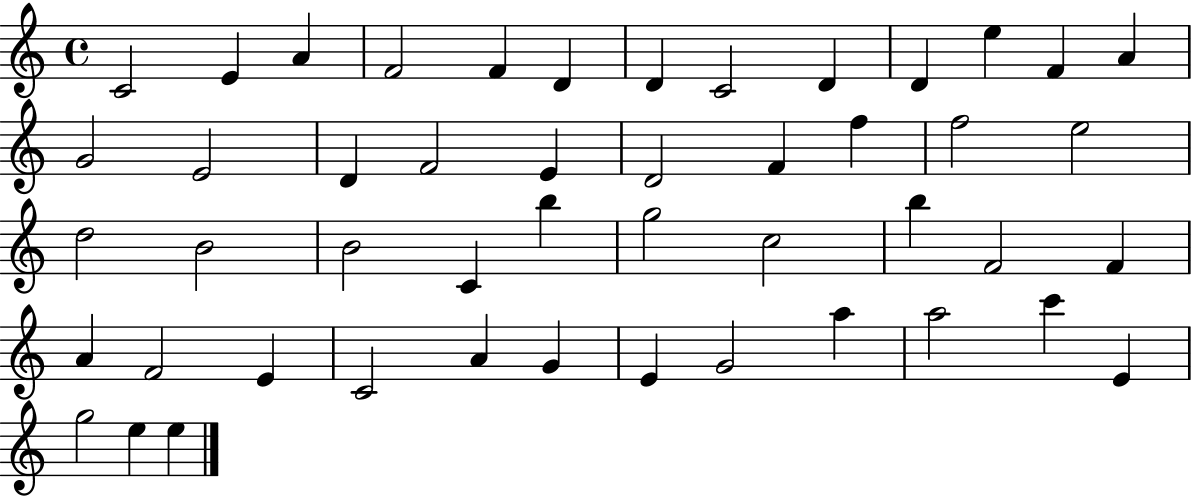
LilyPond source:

{
  \clef treble
  \time 4/4
  \defaultTimeSignature
  \key c \major
  c'2 e'4 a'4 | f'2 f'4 d'4 | d'4 c'2 d'4 | d'4 e''4 f'4 a'4 | \break g'2 e'2 | d'4 f'2 e'4 | d'2 f'4 f''4 | f''2 e''2 | \break d''2 b'2 | b'2 c'4 b''4 | g''2 c''2 | b''4 f'2 f'4 | \break a'4 f'2 e'4 | c'2 a'4 g'4 | e'4 g'2 a''4 | a''2 c'''4 e'4 | \break g''2 e''4 e''4 | \bar "|."
}